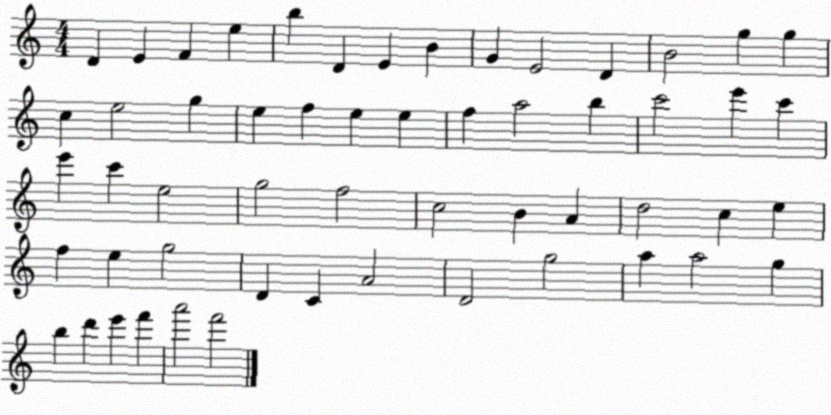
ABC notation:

X:1
T:
M:4/4
L:1/8
K:C
D2 E2 F2 e2 | b2 D2 E2 B2 | G2 E4 D2 | B4 g2 g2 |
c2 e4 g2 | e2 f2 e2 e2 | f2 a4 b2 | c'4 e'2 c'2 |
e'2 c'2 e4 | g4 f4 | c4 B2 A2 | d4 c2 e2 |
f2 e2 g4 | D2 C2 A4 | D4 g4 | a2 a4 g2 |
b2 d'2 e'2 f'2 | a'4 f'4 |]